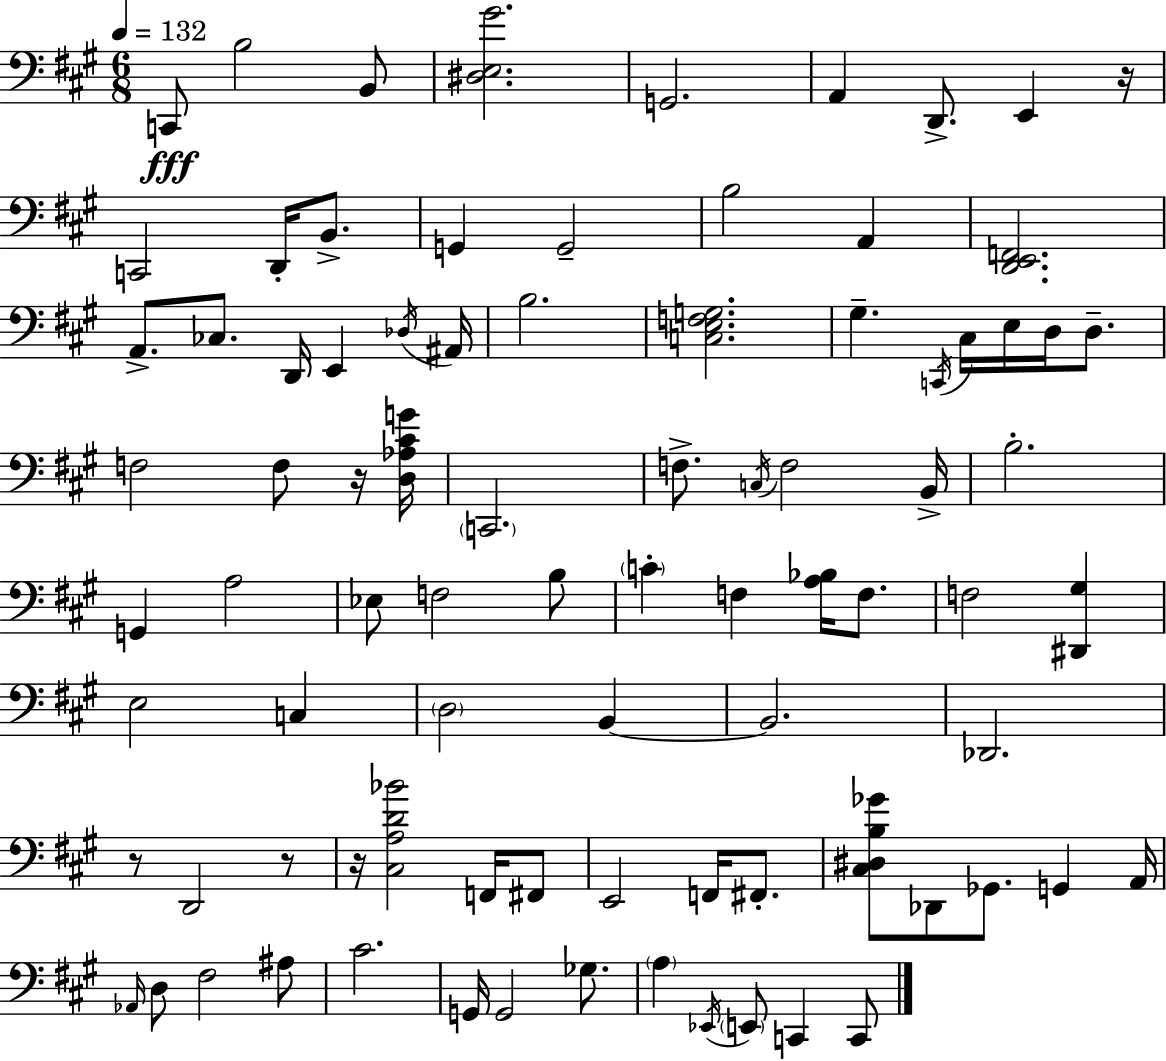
C2/e B3/h B2/e [D#3,E3,G#4]/h. G2/h. A2/q D2/e. E2/q R/s C2/h D2/s B2/e. G2/q G2/h B3/h A2/q [D2,E2,F2]/h. A2/e. Cb3/e. D2/s E2/q {Db3/s} A#2/s B3/h. [C3,E3,F3,G3]/h. G#3/q. {C2/s} C#3/s E3/s D3/s D3/e. F3/h F3/e R/s [D3,Ab3,C#4,G4]/s C2/h. F3/e. {C3/s} F3/h B2/s B3/h. G2/q A3/h Eb3/e F3/h B3/e C4/q F3/q [A3,Bb3]/s F3/e. F3/h [D#2,G#3]/q E3/h C3/q D3/h B2/q B2/h. Db2/h. R/e D2/h R/e R/s [C#3,A3,D4,Bb4]/h F2/s F#2/e E2/h F2/s F#2/e. [C#3,D#3,B3,Gb4]/e Db2/e Gb2/e. G2/q A2/s {Ab2/s} D3/e F#3/h A#3/e C#4/h. G2/s G2/h Gb3/e. A3/q {Eb2/s} E2/e C2/q C2/e